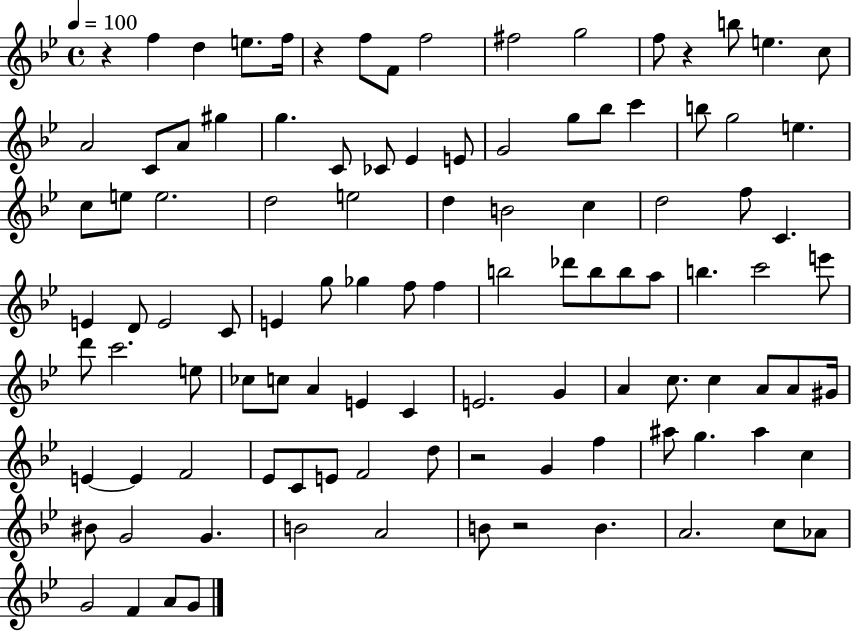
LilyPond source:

{
  \clef treble
  \time 4/4
  \defaultTimeSignature
  \key bes \major
  \tempo 4 = 100
  r4 f''4 d''4 e''8. f''16 | r4 f''8 f'8 f''2 | fis''2 g''2 | f''8 r4 b''8 e''4. c''8 | \break a'2 c'8 a'8 gis''4 | g''4. c'8 ces'8 ees'4 e'8 | g'2 g''8 bes''8 c'''4 | b''8 g''2 e''4. | \break c''8 e''8 e''2. | d''2 e''2 | d''4 b'2 c''4 | d''2 f''8 c'4. | \break e'4 d'8 e'2 c'8 | e'4 g''8 ges''4 f''8 f''4 | b''2 des'''8 b''8 b''8 a''8 | b''4. c'''2 e'''8 | \break d'''8 c'''2. e''8 | ces''8 c''8 a'4 e'4 c'4 | e'2. g'4 | a'4 c''8. c''4 a'8 a'8 gis'16 | \break e'4~ e'4 f'2 | ees'8 c'8 e'8 f'2 d''8 | r2 g'4 f''4 | ais''8 g''4. ais''4 c''4 | \break bis'8 g'2 g'4. | b'2 a'2 | b'8 r2 b'4. | a'2. c''8 aes'8 | \break g'2 f'4 a'8 g'8 | \bar "|."
}